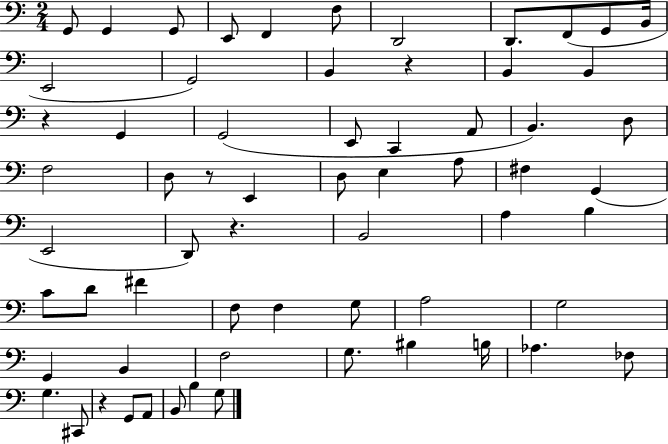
{
  \clef bass
  \numericTimeSignature
  \time 2/4
  \key c \major
  g,8 g,4 g,8 | e,8 f,4 f8 | d,2 | d,8. f,8( g,8 b,16 | \break e,2 | g,2) | b,4 r4 | b,4 b,4 | \break r4 g,4 | g,2( | e,8 c,4 a,8 | b,4.) d8 | \break f2 | d8 r8 e,4 | d8 e4 a8 | fis4 g,4( | \break e,2 | d,8) r4. | b,2 | a4 b4 | \break c'8 d'8 fis'4 | f8 f4 g8 | a2 | g2 | \break g,4 b,4 | f2 | g8. bis4 b16 | aes4. fes8 | \break g4. cis,8 | r4 g,8 a,8 | b,8 b4 g8 | \bar "|."
}